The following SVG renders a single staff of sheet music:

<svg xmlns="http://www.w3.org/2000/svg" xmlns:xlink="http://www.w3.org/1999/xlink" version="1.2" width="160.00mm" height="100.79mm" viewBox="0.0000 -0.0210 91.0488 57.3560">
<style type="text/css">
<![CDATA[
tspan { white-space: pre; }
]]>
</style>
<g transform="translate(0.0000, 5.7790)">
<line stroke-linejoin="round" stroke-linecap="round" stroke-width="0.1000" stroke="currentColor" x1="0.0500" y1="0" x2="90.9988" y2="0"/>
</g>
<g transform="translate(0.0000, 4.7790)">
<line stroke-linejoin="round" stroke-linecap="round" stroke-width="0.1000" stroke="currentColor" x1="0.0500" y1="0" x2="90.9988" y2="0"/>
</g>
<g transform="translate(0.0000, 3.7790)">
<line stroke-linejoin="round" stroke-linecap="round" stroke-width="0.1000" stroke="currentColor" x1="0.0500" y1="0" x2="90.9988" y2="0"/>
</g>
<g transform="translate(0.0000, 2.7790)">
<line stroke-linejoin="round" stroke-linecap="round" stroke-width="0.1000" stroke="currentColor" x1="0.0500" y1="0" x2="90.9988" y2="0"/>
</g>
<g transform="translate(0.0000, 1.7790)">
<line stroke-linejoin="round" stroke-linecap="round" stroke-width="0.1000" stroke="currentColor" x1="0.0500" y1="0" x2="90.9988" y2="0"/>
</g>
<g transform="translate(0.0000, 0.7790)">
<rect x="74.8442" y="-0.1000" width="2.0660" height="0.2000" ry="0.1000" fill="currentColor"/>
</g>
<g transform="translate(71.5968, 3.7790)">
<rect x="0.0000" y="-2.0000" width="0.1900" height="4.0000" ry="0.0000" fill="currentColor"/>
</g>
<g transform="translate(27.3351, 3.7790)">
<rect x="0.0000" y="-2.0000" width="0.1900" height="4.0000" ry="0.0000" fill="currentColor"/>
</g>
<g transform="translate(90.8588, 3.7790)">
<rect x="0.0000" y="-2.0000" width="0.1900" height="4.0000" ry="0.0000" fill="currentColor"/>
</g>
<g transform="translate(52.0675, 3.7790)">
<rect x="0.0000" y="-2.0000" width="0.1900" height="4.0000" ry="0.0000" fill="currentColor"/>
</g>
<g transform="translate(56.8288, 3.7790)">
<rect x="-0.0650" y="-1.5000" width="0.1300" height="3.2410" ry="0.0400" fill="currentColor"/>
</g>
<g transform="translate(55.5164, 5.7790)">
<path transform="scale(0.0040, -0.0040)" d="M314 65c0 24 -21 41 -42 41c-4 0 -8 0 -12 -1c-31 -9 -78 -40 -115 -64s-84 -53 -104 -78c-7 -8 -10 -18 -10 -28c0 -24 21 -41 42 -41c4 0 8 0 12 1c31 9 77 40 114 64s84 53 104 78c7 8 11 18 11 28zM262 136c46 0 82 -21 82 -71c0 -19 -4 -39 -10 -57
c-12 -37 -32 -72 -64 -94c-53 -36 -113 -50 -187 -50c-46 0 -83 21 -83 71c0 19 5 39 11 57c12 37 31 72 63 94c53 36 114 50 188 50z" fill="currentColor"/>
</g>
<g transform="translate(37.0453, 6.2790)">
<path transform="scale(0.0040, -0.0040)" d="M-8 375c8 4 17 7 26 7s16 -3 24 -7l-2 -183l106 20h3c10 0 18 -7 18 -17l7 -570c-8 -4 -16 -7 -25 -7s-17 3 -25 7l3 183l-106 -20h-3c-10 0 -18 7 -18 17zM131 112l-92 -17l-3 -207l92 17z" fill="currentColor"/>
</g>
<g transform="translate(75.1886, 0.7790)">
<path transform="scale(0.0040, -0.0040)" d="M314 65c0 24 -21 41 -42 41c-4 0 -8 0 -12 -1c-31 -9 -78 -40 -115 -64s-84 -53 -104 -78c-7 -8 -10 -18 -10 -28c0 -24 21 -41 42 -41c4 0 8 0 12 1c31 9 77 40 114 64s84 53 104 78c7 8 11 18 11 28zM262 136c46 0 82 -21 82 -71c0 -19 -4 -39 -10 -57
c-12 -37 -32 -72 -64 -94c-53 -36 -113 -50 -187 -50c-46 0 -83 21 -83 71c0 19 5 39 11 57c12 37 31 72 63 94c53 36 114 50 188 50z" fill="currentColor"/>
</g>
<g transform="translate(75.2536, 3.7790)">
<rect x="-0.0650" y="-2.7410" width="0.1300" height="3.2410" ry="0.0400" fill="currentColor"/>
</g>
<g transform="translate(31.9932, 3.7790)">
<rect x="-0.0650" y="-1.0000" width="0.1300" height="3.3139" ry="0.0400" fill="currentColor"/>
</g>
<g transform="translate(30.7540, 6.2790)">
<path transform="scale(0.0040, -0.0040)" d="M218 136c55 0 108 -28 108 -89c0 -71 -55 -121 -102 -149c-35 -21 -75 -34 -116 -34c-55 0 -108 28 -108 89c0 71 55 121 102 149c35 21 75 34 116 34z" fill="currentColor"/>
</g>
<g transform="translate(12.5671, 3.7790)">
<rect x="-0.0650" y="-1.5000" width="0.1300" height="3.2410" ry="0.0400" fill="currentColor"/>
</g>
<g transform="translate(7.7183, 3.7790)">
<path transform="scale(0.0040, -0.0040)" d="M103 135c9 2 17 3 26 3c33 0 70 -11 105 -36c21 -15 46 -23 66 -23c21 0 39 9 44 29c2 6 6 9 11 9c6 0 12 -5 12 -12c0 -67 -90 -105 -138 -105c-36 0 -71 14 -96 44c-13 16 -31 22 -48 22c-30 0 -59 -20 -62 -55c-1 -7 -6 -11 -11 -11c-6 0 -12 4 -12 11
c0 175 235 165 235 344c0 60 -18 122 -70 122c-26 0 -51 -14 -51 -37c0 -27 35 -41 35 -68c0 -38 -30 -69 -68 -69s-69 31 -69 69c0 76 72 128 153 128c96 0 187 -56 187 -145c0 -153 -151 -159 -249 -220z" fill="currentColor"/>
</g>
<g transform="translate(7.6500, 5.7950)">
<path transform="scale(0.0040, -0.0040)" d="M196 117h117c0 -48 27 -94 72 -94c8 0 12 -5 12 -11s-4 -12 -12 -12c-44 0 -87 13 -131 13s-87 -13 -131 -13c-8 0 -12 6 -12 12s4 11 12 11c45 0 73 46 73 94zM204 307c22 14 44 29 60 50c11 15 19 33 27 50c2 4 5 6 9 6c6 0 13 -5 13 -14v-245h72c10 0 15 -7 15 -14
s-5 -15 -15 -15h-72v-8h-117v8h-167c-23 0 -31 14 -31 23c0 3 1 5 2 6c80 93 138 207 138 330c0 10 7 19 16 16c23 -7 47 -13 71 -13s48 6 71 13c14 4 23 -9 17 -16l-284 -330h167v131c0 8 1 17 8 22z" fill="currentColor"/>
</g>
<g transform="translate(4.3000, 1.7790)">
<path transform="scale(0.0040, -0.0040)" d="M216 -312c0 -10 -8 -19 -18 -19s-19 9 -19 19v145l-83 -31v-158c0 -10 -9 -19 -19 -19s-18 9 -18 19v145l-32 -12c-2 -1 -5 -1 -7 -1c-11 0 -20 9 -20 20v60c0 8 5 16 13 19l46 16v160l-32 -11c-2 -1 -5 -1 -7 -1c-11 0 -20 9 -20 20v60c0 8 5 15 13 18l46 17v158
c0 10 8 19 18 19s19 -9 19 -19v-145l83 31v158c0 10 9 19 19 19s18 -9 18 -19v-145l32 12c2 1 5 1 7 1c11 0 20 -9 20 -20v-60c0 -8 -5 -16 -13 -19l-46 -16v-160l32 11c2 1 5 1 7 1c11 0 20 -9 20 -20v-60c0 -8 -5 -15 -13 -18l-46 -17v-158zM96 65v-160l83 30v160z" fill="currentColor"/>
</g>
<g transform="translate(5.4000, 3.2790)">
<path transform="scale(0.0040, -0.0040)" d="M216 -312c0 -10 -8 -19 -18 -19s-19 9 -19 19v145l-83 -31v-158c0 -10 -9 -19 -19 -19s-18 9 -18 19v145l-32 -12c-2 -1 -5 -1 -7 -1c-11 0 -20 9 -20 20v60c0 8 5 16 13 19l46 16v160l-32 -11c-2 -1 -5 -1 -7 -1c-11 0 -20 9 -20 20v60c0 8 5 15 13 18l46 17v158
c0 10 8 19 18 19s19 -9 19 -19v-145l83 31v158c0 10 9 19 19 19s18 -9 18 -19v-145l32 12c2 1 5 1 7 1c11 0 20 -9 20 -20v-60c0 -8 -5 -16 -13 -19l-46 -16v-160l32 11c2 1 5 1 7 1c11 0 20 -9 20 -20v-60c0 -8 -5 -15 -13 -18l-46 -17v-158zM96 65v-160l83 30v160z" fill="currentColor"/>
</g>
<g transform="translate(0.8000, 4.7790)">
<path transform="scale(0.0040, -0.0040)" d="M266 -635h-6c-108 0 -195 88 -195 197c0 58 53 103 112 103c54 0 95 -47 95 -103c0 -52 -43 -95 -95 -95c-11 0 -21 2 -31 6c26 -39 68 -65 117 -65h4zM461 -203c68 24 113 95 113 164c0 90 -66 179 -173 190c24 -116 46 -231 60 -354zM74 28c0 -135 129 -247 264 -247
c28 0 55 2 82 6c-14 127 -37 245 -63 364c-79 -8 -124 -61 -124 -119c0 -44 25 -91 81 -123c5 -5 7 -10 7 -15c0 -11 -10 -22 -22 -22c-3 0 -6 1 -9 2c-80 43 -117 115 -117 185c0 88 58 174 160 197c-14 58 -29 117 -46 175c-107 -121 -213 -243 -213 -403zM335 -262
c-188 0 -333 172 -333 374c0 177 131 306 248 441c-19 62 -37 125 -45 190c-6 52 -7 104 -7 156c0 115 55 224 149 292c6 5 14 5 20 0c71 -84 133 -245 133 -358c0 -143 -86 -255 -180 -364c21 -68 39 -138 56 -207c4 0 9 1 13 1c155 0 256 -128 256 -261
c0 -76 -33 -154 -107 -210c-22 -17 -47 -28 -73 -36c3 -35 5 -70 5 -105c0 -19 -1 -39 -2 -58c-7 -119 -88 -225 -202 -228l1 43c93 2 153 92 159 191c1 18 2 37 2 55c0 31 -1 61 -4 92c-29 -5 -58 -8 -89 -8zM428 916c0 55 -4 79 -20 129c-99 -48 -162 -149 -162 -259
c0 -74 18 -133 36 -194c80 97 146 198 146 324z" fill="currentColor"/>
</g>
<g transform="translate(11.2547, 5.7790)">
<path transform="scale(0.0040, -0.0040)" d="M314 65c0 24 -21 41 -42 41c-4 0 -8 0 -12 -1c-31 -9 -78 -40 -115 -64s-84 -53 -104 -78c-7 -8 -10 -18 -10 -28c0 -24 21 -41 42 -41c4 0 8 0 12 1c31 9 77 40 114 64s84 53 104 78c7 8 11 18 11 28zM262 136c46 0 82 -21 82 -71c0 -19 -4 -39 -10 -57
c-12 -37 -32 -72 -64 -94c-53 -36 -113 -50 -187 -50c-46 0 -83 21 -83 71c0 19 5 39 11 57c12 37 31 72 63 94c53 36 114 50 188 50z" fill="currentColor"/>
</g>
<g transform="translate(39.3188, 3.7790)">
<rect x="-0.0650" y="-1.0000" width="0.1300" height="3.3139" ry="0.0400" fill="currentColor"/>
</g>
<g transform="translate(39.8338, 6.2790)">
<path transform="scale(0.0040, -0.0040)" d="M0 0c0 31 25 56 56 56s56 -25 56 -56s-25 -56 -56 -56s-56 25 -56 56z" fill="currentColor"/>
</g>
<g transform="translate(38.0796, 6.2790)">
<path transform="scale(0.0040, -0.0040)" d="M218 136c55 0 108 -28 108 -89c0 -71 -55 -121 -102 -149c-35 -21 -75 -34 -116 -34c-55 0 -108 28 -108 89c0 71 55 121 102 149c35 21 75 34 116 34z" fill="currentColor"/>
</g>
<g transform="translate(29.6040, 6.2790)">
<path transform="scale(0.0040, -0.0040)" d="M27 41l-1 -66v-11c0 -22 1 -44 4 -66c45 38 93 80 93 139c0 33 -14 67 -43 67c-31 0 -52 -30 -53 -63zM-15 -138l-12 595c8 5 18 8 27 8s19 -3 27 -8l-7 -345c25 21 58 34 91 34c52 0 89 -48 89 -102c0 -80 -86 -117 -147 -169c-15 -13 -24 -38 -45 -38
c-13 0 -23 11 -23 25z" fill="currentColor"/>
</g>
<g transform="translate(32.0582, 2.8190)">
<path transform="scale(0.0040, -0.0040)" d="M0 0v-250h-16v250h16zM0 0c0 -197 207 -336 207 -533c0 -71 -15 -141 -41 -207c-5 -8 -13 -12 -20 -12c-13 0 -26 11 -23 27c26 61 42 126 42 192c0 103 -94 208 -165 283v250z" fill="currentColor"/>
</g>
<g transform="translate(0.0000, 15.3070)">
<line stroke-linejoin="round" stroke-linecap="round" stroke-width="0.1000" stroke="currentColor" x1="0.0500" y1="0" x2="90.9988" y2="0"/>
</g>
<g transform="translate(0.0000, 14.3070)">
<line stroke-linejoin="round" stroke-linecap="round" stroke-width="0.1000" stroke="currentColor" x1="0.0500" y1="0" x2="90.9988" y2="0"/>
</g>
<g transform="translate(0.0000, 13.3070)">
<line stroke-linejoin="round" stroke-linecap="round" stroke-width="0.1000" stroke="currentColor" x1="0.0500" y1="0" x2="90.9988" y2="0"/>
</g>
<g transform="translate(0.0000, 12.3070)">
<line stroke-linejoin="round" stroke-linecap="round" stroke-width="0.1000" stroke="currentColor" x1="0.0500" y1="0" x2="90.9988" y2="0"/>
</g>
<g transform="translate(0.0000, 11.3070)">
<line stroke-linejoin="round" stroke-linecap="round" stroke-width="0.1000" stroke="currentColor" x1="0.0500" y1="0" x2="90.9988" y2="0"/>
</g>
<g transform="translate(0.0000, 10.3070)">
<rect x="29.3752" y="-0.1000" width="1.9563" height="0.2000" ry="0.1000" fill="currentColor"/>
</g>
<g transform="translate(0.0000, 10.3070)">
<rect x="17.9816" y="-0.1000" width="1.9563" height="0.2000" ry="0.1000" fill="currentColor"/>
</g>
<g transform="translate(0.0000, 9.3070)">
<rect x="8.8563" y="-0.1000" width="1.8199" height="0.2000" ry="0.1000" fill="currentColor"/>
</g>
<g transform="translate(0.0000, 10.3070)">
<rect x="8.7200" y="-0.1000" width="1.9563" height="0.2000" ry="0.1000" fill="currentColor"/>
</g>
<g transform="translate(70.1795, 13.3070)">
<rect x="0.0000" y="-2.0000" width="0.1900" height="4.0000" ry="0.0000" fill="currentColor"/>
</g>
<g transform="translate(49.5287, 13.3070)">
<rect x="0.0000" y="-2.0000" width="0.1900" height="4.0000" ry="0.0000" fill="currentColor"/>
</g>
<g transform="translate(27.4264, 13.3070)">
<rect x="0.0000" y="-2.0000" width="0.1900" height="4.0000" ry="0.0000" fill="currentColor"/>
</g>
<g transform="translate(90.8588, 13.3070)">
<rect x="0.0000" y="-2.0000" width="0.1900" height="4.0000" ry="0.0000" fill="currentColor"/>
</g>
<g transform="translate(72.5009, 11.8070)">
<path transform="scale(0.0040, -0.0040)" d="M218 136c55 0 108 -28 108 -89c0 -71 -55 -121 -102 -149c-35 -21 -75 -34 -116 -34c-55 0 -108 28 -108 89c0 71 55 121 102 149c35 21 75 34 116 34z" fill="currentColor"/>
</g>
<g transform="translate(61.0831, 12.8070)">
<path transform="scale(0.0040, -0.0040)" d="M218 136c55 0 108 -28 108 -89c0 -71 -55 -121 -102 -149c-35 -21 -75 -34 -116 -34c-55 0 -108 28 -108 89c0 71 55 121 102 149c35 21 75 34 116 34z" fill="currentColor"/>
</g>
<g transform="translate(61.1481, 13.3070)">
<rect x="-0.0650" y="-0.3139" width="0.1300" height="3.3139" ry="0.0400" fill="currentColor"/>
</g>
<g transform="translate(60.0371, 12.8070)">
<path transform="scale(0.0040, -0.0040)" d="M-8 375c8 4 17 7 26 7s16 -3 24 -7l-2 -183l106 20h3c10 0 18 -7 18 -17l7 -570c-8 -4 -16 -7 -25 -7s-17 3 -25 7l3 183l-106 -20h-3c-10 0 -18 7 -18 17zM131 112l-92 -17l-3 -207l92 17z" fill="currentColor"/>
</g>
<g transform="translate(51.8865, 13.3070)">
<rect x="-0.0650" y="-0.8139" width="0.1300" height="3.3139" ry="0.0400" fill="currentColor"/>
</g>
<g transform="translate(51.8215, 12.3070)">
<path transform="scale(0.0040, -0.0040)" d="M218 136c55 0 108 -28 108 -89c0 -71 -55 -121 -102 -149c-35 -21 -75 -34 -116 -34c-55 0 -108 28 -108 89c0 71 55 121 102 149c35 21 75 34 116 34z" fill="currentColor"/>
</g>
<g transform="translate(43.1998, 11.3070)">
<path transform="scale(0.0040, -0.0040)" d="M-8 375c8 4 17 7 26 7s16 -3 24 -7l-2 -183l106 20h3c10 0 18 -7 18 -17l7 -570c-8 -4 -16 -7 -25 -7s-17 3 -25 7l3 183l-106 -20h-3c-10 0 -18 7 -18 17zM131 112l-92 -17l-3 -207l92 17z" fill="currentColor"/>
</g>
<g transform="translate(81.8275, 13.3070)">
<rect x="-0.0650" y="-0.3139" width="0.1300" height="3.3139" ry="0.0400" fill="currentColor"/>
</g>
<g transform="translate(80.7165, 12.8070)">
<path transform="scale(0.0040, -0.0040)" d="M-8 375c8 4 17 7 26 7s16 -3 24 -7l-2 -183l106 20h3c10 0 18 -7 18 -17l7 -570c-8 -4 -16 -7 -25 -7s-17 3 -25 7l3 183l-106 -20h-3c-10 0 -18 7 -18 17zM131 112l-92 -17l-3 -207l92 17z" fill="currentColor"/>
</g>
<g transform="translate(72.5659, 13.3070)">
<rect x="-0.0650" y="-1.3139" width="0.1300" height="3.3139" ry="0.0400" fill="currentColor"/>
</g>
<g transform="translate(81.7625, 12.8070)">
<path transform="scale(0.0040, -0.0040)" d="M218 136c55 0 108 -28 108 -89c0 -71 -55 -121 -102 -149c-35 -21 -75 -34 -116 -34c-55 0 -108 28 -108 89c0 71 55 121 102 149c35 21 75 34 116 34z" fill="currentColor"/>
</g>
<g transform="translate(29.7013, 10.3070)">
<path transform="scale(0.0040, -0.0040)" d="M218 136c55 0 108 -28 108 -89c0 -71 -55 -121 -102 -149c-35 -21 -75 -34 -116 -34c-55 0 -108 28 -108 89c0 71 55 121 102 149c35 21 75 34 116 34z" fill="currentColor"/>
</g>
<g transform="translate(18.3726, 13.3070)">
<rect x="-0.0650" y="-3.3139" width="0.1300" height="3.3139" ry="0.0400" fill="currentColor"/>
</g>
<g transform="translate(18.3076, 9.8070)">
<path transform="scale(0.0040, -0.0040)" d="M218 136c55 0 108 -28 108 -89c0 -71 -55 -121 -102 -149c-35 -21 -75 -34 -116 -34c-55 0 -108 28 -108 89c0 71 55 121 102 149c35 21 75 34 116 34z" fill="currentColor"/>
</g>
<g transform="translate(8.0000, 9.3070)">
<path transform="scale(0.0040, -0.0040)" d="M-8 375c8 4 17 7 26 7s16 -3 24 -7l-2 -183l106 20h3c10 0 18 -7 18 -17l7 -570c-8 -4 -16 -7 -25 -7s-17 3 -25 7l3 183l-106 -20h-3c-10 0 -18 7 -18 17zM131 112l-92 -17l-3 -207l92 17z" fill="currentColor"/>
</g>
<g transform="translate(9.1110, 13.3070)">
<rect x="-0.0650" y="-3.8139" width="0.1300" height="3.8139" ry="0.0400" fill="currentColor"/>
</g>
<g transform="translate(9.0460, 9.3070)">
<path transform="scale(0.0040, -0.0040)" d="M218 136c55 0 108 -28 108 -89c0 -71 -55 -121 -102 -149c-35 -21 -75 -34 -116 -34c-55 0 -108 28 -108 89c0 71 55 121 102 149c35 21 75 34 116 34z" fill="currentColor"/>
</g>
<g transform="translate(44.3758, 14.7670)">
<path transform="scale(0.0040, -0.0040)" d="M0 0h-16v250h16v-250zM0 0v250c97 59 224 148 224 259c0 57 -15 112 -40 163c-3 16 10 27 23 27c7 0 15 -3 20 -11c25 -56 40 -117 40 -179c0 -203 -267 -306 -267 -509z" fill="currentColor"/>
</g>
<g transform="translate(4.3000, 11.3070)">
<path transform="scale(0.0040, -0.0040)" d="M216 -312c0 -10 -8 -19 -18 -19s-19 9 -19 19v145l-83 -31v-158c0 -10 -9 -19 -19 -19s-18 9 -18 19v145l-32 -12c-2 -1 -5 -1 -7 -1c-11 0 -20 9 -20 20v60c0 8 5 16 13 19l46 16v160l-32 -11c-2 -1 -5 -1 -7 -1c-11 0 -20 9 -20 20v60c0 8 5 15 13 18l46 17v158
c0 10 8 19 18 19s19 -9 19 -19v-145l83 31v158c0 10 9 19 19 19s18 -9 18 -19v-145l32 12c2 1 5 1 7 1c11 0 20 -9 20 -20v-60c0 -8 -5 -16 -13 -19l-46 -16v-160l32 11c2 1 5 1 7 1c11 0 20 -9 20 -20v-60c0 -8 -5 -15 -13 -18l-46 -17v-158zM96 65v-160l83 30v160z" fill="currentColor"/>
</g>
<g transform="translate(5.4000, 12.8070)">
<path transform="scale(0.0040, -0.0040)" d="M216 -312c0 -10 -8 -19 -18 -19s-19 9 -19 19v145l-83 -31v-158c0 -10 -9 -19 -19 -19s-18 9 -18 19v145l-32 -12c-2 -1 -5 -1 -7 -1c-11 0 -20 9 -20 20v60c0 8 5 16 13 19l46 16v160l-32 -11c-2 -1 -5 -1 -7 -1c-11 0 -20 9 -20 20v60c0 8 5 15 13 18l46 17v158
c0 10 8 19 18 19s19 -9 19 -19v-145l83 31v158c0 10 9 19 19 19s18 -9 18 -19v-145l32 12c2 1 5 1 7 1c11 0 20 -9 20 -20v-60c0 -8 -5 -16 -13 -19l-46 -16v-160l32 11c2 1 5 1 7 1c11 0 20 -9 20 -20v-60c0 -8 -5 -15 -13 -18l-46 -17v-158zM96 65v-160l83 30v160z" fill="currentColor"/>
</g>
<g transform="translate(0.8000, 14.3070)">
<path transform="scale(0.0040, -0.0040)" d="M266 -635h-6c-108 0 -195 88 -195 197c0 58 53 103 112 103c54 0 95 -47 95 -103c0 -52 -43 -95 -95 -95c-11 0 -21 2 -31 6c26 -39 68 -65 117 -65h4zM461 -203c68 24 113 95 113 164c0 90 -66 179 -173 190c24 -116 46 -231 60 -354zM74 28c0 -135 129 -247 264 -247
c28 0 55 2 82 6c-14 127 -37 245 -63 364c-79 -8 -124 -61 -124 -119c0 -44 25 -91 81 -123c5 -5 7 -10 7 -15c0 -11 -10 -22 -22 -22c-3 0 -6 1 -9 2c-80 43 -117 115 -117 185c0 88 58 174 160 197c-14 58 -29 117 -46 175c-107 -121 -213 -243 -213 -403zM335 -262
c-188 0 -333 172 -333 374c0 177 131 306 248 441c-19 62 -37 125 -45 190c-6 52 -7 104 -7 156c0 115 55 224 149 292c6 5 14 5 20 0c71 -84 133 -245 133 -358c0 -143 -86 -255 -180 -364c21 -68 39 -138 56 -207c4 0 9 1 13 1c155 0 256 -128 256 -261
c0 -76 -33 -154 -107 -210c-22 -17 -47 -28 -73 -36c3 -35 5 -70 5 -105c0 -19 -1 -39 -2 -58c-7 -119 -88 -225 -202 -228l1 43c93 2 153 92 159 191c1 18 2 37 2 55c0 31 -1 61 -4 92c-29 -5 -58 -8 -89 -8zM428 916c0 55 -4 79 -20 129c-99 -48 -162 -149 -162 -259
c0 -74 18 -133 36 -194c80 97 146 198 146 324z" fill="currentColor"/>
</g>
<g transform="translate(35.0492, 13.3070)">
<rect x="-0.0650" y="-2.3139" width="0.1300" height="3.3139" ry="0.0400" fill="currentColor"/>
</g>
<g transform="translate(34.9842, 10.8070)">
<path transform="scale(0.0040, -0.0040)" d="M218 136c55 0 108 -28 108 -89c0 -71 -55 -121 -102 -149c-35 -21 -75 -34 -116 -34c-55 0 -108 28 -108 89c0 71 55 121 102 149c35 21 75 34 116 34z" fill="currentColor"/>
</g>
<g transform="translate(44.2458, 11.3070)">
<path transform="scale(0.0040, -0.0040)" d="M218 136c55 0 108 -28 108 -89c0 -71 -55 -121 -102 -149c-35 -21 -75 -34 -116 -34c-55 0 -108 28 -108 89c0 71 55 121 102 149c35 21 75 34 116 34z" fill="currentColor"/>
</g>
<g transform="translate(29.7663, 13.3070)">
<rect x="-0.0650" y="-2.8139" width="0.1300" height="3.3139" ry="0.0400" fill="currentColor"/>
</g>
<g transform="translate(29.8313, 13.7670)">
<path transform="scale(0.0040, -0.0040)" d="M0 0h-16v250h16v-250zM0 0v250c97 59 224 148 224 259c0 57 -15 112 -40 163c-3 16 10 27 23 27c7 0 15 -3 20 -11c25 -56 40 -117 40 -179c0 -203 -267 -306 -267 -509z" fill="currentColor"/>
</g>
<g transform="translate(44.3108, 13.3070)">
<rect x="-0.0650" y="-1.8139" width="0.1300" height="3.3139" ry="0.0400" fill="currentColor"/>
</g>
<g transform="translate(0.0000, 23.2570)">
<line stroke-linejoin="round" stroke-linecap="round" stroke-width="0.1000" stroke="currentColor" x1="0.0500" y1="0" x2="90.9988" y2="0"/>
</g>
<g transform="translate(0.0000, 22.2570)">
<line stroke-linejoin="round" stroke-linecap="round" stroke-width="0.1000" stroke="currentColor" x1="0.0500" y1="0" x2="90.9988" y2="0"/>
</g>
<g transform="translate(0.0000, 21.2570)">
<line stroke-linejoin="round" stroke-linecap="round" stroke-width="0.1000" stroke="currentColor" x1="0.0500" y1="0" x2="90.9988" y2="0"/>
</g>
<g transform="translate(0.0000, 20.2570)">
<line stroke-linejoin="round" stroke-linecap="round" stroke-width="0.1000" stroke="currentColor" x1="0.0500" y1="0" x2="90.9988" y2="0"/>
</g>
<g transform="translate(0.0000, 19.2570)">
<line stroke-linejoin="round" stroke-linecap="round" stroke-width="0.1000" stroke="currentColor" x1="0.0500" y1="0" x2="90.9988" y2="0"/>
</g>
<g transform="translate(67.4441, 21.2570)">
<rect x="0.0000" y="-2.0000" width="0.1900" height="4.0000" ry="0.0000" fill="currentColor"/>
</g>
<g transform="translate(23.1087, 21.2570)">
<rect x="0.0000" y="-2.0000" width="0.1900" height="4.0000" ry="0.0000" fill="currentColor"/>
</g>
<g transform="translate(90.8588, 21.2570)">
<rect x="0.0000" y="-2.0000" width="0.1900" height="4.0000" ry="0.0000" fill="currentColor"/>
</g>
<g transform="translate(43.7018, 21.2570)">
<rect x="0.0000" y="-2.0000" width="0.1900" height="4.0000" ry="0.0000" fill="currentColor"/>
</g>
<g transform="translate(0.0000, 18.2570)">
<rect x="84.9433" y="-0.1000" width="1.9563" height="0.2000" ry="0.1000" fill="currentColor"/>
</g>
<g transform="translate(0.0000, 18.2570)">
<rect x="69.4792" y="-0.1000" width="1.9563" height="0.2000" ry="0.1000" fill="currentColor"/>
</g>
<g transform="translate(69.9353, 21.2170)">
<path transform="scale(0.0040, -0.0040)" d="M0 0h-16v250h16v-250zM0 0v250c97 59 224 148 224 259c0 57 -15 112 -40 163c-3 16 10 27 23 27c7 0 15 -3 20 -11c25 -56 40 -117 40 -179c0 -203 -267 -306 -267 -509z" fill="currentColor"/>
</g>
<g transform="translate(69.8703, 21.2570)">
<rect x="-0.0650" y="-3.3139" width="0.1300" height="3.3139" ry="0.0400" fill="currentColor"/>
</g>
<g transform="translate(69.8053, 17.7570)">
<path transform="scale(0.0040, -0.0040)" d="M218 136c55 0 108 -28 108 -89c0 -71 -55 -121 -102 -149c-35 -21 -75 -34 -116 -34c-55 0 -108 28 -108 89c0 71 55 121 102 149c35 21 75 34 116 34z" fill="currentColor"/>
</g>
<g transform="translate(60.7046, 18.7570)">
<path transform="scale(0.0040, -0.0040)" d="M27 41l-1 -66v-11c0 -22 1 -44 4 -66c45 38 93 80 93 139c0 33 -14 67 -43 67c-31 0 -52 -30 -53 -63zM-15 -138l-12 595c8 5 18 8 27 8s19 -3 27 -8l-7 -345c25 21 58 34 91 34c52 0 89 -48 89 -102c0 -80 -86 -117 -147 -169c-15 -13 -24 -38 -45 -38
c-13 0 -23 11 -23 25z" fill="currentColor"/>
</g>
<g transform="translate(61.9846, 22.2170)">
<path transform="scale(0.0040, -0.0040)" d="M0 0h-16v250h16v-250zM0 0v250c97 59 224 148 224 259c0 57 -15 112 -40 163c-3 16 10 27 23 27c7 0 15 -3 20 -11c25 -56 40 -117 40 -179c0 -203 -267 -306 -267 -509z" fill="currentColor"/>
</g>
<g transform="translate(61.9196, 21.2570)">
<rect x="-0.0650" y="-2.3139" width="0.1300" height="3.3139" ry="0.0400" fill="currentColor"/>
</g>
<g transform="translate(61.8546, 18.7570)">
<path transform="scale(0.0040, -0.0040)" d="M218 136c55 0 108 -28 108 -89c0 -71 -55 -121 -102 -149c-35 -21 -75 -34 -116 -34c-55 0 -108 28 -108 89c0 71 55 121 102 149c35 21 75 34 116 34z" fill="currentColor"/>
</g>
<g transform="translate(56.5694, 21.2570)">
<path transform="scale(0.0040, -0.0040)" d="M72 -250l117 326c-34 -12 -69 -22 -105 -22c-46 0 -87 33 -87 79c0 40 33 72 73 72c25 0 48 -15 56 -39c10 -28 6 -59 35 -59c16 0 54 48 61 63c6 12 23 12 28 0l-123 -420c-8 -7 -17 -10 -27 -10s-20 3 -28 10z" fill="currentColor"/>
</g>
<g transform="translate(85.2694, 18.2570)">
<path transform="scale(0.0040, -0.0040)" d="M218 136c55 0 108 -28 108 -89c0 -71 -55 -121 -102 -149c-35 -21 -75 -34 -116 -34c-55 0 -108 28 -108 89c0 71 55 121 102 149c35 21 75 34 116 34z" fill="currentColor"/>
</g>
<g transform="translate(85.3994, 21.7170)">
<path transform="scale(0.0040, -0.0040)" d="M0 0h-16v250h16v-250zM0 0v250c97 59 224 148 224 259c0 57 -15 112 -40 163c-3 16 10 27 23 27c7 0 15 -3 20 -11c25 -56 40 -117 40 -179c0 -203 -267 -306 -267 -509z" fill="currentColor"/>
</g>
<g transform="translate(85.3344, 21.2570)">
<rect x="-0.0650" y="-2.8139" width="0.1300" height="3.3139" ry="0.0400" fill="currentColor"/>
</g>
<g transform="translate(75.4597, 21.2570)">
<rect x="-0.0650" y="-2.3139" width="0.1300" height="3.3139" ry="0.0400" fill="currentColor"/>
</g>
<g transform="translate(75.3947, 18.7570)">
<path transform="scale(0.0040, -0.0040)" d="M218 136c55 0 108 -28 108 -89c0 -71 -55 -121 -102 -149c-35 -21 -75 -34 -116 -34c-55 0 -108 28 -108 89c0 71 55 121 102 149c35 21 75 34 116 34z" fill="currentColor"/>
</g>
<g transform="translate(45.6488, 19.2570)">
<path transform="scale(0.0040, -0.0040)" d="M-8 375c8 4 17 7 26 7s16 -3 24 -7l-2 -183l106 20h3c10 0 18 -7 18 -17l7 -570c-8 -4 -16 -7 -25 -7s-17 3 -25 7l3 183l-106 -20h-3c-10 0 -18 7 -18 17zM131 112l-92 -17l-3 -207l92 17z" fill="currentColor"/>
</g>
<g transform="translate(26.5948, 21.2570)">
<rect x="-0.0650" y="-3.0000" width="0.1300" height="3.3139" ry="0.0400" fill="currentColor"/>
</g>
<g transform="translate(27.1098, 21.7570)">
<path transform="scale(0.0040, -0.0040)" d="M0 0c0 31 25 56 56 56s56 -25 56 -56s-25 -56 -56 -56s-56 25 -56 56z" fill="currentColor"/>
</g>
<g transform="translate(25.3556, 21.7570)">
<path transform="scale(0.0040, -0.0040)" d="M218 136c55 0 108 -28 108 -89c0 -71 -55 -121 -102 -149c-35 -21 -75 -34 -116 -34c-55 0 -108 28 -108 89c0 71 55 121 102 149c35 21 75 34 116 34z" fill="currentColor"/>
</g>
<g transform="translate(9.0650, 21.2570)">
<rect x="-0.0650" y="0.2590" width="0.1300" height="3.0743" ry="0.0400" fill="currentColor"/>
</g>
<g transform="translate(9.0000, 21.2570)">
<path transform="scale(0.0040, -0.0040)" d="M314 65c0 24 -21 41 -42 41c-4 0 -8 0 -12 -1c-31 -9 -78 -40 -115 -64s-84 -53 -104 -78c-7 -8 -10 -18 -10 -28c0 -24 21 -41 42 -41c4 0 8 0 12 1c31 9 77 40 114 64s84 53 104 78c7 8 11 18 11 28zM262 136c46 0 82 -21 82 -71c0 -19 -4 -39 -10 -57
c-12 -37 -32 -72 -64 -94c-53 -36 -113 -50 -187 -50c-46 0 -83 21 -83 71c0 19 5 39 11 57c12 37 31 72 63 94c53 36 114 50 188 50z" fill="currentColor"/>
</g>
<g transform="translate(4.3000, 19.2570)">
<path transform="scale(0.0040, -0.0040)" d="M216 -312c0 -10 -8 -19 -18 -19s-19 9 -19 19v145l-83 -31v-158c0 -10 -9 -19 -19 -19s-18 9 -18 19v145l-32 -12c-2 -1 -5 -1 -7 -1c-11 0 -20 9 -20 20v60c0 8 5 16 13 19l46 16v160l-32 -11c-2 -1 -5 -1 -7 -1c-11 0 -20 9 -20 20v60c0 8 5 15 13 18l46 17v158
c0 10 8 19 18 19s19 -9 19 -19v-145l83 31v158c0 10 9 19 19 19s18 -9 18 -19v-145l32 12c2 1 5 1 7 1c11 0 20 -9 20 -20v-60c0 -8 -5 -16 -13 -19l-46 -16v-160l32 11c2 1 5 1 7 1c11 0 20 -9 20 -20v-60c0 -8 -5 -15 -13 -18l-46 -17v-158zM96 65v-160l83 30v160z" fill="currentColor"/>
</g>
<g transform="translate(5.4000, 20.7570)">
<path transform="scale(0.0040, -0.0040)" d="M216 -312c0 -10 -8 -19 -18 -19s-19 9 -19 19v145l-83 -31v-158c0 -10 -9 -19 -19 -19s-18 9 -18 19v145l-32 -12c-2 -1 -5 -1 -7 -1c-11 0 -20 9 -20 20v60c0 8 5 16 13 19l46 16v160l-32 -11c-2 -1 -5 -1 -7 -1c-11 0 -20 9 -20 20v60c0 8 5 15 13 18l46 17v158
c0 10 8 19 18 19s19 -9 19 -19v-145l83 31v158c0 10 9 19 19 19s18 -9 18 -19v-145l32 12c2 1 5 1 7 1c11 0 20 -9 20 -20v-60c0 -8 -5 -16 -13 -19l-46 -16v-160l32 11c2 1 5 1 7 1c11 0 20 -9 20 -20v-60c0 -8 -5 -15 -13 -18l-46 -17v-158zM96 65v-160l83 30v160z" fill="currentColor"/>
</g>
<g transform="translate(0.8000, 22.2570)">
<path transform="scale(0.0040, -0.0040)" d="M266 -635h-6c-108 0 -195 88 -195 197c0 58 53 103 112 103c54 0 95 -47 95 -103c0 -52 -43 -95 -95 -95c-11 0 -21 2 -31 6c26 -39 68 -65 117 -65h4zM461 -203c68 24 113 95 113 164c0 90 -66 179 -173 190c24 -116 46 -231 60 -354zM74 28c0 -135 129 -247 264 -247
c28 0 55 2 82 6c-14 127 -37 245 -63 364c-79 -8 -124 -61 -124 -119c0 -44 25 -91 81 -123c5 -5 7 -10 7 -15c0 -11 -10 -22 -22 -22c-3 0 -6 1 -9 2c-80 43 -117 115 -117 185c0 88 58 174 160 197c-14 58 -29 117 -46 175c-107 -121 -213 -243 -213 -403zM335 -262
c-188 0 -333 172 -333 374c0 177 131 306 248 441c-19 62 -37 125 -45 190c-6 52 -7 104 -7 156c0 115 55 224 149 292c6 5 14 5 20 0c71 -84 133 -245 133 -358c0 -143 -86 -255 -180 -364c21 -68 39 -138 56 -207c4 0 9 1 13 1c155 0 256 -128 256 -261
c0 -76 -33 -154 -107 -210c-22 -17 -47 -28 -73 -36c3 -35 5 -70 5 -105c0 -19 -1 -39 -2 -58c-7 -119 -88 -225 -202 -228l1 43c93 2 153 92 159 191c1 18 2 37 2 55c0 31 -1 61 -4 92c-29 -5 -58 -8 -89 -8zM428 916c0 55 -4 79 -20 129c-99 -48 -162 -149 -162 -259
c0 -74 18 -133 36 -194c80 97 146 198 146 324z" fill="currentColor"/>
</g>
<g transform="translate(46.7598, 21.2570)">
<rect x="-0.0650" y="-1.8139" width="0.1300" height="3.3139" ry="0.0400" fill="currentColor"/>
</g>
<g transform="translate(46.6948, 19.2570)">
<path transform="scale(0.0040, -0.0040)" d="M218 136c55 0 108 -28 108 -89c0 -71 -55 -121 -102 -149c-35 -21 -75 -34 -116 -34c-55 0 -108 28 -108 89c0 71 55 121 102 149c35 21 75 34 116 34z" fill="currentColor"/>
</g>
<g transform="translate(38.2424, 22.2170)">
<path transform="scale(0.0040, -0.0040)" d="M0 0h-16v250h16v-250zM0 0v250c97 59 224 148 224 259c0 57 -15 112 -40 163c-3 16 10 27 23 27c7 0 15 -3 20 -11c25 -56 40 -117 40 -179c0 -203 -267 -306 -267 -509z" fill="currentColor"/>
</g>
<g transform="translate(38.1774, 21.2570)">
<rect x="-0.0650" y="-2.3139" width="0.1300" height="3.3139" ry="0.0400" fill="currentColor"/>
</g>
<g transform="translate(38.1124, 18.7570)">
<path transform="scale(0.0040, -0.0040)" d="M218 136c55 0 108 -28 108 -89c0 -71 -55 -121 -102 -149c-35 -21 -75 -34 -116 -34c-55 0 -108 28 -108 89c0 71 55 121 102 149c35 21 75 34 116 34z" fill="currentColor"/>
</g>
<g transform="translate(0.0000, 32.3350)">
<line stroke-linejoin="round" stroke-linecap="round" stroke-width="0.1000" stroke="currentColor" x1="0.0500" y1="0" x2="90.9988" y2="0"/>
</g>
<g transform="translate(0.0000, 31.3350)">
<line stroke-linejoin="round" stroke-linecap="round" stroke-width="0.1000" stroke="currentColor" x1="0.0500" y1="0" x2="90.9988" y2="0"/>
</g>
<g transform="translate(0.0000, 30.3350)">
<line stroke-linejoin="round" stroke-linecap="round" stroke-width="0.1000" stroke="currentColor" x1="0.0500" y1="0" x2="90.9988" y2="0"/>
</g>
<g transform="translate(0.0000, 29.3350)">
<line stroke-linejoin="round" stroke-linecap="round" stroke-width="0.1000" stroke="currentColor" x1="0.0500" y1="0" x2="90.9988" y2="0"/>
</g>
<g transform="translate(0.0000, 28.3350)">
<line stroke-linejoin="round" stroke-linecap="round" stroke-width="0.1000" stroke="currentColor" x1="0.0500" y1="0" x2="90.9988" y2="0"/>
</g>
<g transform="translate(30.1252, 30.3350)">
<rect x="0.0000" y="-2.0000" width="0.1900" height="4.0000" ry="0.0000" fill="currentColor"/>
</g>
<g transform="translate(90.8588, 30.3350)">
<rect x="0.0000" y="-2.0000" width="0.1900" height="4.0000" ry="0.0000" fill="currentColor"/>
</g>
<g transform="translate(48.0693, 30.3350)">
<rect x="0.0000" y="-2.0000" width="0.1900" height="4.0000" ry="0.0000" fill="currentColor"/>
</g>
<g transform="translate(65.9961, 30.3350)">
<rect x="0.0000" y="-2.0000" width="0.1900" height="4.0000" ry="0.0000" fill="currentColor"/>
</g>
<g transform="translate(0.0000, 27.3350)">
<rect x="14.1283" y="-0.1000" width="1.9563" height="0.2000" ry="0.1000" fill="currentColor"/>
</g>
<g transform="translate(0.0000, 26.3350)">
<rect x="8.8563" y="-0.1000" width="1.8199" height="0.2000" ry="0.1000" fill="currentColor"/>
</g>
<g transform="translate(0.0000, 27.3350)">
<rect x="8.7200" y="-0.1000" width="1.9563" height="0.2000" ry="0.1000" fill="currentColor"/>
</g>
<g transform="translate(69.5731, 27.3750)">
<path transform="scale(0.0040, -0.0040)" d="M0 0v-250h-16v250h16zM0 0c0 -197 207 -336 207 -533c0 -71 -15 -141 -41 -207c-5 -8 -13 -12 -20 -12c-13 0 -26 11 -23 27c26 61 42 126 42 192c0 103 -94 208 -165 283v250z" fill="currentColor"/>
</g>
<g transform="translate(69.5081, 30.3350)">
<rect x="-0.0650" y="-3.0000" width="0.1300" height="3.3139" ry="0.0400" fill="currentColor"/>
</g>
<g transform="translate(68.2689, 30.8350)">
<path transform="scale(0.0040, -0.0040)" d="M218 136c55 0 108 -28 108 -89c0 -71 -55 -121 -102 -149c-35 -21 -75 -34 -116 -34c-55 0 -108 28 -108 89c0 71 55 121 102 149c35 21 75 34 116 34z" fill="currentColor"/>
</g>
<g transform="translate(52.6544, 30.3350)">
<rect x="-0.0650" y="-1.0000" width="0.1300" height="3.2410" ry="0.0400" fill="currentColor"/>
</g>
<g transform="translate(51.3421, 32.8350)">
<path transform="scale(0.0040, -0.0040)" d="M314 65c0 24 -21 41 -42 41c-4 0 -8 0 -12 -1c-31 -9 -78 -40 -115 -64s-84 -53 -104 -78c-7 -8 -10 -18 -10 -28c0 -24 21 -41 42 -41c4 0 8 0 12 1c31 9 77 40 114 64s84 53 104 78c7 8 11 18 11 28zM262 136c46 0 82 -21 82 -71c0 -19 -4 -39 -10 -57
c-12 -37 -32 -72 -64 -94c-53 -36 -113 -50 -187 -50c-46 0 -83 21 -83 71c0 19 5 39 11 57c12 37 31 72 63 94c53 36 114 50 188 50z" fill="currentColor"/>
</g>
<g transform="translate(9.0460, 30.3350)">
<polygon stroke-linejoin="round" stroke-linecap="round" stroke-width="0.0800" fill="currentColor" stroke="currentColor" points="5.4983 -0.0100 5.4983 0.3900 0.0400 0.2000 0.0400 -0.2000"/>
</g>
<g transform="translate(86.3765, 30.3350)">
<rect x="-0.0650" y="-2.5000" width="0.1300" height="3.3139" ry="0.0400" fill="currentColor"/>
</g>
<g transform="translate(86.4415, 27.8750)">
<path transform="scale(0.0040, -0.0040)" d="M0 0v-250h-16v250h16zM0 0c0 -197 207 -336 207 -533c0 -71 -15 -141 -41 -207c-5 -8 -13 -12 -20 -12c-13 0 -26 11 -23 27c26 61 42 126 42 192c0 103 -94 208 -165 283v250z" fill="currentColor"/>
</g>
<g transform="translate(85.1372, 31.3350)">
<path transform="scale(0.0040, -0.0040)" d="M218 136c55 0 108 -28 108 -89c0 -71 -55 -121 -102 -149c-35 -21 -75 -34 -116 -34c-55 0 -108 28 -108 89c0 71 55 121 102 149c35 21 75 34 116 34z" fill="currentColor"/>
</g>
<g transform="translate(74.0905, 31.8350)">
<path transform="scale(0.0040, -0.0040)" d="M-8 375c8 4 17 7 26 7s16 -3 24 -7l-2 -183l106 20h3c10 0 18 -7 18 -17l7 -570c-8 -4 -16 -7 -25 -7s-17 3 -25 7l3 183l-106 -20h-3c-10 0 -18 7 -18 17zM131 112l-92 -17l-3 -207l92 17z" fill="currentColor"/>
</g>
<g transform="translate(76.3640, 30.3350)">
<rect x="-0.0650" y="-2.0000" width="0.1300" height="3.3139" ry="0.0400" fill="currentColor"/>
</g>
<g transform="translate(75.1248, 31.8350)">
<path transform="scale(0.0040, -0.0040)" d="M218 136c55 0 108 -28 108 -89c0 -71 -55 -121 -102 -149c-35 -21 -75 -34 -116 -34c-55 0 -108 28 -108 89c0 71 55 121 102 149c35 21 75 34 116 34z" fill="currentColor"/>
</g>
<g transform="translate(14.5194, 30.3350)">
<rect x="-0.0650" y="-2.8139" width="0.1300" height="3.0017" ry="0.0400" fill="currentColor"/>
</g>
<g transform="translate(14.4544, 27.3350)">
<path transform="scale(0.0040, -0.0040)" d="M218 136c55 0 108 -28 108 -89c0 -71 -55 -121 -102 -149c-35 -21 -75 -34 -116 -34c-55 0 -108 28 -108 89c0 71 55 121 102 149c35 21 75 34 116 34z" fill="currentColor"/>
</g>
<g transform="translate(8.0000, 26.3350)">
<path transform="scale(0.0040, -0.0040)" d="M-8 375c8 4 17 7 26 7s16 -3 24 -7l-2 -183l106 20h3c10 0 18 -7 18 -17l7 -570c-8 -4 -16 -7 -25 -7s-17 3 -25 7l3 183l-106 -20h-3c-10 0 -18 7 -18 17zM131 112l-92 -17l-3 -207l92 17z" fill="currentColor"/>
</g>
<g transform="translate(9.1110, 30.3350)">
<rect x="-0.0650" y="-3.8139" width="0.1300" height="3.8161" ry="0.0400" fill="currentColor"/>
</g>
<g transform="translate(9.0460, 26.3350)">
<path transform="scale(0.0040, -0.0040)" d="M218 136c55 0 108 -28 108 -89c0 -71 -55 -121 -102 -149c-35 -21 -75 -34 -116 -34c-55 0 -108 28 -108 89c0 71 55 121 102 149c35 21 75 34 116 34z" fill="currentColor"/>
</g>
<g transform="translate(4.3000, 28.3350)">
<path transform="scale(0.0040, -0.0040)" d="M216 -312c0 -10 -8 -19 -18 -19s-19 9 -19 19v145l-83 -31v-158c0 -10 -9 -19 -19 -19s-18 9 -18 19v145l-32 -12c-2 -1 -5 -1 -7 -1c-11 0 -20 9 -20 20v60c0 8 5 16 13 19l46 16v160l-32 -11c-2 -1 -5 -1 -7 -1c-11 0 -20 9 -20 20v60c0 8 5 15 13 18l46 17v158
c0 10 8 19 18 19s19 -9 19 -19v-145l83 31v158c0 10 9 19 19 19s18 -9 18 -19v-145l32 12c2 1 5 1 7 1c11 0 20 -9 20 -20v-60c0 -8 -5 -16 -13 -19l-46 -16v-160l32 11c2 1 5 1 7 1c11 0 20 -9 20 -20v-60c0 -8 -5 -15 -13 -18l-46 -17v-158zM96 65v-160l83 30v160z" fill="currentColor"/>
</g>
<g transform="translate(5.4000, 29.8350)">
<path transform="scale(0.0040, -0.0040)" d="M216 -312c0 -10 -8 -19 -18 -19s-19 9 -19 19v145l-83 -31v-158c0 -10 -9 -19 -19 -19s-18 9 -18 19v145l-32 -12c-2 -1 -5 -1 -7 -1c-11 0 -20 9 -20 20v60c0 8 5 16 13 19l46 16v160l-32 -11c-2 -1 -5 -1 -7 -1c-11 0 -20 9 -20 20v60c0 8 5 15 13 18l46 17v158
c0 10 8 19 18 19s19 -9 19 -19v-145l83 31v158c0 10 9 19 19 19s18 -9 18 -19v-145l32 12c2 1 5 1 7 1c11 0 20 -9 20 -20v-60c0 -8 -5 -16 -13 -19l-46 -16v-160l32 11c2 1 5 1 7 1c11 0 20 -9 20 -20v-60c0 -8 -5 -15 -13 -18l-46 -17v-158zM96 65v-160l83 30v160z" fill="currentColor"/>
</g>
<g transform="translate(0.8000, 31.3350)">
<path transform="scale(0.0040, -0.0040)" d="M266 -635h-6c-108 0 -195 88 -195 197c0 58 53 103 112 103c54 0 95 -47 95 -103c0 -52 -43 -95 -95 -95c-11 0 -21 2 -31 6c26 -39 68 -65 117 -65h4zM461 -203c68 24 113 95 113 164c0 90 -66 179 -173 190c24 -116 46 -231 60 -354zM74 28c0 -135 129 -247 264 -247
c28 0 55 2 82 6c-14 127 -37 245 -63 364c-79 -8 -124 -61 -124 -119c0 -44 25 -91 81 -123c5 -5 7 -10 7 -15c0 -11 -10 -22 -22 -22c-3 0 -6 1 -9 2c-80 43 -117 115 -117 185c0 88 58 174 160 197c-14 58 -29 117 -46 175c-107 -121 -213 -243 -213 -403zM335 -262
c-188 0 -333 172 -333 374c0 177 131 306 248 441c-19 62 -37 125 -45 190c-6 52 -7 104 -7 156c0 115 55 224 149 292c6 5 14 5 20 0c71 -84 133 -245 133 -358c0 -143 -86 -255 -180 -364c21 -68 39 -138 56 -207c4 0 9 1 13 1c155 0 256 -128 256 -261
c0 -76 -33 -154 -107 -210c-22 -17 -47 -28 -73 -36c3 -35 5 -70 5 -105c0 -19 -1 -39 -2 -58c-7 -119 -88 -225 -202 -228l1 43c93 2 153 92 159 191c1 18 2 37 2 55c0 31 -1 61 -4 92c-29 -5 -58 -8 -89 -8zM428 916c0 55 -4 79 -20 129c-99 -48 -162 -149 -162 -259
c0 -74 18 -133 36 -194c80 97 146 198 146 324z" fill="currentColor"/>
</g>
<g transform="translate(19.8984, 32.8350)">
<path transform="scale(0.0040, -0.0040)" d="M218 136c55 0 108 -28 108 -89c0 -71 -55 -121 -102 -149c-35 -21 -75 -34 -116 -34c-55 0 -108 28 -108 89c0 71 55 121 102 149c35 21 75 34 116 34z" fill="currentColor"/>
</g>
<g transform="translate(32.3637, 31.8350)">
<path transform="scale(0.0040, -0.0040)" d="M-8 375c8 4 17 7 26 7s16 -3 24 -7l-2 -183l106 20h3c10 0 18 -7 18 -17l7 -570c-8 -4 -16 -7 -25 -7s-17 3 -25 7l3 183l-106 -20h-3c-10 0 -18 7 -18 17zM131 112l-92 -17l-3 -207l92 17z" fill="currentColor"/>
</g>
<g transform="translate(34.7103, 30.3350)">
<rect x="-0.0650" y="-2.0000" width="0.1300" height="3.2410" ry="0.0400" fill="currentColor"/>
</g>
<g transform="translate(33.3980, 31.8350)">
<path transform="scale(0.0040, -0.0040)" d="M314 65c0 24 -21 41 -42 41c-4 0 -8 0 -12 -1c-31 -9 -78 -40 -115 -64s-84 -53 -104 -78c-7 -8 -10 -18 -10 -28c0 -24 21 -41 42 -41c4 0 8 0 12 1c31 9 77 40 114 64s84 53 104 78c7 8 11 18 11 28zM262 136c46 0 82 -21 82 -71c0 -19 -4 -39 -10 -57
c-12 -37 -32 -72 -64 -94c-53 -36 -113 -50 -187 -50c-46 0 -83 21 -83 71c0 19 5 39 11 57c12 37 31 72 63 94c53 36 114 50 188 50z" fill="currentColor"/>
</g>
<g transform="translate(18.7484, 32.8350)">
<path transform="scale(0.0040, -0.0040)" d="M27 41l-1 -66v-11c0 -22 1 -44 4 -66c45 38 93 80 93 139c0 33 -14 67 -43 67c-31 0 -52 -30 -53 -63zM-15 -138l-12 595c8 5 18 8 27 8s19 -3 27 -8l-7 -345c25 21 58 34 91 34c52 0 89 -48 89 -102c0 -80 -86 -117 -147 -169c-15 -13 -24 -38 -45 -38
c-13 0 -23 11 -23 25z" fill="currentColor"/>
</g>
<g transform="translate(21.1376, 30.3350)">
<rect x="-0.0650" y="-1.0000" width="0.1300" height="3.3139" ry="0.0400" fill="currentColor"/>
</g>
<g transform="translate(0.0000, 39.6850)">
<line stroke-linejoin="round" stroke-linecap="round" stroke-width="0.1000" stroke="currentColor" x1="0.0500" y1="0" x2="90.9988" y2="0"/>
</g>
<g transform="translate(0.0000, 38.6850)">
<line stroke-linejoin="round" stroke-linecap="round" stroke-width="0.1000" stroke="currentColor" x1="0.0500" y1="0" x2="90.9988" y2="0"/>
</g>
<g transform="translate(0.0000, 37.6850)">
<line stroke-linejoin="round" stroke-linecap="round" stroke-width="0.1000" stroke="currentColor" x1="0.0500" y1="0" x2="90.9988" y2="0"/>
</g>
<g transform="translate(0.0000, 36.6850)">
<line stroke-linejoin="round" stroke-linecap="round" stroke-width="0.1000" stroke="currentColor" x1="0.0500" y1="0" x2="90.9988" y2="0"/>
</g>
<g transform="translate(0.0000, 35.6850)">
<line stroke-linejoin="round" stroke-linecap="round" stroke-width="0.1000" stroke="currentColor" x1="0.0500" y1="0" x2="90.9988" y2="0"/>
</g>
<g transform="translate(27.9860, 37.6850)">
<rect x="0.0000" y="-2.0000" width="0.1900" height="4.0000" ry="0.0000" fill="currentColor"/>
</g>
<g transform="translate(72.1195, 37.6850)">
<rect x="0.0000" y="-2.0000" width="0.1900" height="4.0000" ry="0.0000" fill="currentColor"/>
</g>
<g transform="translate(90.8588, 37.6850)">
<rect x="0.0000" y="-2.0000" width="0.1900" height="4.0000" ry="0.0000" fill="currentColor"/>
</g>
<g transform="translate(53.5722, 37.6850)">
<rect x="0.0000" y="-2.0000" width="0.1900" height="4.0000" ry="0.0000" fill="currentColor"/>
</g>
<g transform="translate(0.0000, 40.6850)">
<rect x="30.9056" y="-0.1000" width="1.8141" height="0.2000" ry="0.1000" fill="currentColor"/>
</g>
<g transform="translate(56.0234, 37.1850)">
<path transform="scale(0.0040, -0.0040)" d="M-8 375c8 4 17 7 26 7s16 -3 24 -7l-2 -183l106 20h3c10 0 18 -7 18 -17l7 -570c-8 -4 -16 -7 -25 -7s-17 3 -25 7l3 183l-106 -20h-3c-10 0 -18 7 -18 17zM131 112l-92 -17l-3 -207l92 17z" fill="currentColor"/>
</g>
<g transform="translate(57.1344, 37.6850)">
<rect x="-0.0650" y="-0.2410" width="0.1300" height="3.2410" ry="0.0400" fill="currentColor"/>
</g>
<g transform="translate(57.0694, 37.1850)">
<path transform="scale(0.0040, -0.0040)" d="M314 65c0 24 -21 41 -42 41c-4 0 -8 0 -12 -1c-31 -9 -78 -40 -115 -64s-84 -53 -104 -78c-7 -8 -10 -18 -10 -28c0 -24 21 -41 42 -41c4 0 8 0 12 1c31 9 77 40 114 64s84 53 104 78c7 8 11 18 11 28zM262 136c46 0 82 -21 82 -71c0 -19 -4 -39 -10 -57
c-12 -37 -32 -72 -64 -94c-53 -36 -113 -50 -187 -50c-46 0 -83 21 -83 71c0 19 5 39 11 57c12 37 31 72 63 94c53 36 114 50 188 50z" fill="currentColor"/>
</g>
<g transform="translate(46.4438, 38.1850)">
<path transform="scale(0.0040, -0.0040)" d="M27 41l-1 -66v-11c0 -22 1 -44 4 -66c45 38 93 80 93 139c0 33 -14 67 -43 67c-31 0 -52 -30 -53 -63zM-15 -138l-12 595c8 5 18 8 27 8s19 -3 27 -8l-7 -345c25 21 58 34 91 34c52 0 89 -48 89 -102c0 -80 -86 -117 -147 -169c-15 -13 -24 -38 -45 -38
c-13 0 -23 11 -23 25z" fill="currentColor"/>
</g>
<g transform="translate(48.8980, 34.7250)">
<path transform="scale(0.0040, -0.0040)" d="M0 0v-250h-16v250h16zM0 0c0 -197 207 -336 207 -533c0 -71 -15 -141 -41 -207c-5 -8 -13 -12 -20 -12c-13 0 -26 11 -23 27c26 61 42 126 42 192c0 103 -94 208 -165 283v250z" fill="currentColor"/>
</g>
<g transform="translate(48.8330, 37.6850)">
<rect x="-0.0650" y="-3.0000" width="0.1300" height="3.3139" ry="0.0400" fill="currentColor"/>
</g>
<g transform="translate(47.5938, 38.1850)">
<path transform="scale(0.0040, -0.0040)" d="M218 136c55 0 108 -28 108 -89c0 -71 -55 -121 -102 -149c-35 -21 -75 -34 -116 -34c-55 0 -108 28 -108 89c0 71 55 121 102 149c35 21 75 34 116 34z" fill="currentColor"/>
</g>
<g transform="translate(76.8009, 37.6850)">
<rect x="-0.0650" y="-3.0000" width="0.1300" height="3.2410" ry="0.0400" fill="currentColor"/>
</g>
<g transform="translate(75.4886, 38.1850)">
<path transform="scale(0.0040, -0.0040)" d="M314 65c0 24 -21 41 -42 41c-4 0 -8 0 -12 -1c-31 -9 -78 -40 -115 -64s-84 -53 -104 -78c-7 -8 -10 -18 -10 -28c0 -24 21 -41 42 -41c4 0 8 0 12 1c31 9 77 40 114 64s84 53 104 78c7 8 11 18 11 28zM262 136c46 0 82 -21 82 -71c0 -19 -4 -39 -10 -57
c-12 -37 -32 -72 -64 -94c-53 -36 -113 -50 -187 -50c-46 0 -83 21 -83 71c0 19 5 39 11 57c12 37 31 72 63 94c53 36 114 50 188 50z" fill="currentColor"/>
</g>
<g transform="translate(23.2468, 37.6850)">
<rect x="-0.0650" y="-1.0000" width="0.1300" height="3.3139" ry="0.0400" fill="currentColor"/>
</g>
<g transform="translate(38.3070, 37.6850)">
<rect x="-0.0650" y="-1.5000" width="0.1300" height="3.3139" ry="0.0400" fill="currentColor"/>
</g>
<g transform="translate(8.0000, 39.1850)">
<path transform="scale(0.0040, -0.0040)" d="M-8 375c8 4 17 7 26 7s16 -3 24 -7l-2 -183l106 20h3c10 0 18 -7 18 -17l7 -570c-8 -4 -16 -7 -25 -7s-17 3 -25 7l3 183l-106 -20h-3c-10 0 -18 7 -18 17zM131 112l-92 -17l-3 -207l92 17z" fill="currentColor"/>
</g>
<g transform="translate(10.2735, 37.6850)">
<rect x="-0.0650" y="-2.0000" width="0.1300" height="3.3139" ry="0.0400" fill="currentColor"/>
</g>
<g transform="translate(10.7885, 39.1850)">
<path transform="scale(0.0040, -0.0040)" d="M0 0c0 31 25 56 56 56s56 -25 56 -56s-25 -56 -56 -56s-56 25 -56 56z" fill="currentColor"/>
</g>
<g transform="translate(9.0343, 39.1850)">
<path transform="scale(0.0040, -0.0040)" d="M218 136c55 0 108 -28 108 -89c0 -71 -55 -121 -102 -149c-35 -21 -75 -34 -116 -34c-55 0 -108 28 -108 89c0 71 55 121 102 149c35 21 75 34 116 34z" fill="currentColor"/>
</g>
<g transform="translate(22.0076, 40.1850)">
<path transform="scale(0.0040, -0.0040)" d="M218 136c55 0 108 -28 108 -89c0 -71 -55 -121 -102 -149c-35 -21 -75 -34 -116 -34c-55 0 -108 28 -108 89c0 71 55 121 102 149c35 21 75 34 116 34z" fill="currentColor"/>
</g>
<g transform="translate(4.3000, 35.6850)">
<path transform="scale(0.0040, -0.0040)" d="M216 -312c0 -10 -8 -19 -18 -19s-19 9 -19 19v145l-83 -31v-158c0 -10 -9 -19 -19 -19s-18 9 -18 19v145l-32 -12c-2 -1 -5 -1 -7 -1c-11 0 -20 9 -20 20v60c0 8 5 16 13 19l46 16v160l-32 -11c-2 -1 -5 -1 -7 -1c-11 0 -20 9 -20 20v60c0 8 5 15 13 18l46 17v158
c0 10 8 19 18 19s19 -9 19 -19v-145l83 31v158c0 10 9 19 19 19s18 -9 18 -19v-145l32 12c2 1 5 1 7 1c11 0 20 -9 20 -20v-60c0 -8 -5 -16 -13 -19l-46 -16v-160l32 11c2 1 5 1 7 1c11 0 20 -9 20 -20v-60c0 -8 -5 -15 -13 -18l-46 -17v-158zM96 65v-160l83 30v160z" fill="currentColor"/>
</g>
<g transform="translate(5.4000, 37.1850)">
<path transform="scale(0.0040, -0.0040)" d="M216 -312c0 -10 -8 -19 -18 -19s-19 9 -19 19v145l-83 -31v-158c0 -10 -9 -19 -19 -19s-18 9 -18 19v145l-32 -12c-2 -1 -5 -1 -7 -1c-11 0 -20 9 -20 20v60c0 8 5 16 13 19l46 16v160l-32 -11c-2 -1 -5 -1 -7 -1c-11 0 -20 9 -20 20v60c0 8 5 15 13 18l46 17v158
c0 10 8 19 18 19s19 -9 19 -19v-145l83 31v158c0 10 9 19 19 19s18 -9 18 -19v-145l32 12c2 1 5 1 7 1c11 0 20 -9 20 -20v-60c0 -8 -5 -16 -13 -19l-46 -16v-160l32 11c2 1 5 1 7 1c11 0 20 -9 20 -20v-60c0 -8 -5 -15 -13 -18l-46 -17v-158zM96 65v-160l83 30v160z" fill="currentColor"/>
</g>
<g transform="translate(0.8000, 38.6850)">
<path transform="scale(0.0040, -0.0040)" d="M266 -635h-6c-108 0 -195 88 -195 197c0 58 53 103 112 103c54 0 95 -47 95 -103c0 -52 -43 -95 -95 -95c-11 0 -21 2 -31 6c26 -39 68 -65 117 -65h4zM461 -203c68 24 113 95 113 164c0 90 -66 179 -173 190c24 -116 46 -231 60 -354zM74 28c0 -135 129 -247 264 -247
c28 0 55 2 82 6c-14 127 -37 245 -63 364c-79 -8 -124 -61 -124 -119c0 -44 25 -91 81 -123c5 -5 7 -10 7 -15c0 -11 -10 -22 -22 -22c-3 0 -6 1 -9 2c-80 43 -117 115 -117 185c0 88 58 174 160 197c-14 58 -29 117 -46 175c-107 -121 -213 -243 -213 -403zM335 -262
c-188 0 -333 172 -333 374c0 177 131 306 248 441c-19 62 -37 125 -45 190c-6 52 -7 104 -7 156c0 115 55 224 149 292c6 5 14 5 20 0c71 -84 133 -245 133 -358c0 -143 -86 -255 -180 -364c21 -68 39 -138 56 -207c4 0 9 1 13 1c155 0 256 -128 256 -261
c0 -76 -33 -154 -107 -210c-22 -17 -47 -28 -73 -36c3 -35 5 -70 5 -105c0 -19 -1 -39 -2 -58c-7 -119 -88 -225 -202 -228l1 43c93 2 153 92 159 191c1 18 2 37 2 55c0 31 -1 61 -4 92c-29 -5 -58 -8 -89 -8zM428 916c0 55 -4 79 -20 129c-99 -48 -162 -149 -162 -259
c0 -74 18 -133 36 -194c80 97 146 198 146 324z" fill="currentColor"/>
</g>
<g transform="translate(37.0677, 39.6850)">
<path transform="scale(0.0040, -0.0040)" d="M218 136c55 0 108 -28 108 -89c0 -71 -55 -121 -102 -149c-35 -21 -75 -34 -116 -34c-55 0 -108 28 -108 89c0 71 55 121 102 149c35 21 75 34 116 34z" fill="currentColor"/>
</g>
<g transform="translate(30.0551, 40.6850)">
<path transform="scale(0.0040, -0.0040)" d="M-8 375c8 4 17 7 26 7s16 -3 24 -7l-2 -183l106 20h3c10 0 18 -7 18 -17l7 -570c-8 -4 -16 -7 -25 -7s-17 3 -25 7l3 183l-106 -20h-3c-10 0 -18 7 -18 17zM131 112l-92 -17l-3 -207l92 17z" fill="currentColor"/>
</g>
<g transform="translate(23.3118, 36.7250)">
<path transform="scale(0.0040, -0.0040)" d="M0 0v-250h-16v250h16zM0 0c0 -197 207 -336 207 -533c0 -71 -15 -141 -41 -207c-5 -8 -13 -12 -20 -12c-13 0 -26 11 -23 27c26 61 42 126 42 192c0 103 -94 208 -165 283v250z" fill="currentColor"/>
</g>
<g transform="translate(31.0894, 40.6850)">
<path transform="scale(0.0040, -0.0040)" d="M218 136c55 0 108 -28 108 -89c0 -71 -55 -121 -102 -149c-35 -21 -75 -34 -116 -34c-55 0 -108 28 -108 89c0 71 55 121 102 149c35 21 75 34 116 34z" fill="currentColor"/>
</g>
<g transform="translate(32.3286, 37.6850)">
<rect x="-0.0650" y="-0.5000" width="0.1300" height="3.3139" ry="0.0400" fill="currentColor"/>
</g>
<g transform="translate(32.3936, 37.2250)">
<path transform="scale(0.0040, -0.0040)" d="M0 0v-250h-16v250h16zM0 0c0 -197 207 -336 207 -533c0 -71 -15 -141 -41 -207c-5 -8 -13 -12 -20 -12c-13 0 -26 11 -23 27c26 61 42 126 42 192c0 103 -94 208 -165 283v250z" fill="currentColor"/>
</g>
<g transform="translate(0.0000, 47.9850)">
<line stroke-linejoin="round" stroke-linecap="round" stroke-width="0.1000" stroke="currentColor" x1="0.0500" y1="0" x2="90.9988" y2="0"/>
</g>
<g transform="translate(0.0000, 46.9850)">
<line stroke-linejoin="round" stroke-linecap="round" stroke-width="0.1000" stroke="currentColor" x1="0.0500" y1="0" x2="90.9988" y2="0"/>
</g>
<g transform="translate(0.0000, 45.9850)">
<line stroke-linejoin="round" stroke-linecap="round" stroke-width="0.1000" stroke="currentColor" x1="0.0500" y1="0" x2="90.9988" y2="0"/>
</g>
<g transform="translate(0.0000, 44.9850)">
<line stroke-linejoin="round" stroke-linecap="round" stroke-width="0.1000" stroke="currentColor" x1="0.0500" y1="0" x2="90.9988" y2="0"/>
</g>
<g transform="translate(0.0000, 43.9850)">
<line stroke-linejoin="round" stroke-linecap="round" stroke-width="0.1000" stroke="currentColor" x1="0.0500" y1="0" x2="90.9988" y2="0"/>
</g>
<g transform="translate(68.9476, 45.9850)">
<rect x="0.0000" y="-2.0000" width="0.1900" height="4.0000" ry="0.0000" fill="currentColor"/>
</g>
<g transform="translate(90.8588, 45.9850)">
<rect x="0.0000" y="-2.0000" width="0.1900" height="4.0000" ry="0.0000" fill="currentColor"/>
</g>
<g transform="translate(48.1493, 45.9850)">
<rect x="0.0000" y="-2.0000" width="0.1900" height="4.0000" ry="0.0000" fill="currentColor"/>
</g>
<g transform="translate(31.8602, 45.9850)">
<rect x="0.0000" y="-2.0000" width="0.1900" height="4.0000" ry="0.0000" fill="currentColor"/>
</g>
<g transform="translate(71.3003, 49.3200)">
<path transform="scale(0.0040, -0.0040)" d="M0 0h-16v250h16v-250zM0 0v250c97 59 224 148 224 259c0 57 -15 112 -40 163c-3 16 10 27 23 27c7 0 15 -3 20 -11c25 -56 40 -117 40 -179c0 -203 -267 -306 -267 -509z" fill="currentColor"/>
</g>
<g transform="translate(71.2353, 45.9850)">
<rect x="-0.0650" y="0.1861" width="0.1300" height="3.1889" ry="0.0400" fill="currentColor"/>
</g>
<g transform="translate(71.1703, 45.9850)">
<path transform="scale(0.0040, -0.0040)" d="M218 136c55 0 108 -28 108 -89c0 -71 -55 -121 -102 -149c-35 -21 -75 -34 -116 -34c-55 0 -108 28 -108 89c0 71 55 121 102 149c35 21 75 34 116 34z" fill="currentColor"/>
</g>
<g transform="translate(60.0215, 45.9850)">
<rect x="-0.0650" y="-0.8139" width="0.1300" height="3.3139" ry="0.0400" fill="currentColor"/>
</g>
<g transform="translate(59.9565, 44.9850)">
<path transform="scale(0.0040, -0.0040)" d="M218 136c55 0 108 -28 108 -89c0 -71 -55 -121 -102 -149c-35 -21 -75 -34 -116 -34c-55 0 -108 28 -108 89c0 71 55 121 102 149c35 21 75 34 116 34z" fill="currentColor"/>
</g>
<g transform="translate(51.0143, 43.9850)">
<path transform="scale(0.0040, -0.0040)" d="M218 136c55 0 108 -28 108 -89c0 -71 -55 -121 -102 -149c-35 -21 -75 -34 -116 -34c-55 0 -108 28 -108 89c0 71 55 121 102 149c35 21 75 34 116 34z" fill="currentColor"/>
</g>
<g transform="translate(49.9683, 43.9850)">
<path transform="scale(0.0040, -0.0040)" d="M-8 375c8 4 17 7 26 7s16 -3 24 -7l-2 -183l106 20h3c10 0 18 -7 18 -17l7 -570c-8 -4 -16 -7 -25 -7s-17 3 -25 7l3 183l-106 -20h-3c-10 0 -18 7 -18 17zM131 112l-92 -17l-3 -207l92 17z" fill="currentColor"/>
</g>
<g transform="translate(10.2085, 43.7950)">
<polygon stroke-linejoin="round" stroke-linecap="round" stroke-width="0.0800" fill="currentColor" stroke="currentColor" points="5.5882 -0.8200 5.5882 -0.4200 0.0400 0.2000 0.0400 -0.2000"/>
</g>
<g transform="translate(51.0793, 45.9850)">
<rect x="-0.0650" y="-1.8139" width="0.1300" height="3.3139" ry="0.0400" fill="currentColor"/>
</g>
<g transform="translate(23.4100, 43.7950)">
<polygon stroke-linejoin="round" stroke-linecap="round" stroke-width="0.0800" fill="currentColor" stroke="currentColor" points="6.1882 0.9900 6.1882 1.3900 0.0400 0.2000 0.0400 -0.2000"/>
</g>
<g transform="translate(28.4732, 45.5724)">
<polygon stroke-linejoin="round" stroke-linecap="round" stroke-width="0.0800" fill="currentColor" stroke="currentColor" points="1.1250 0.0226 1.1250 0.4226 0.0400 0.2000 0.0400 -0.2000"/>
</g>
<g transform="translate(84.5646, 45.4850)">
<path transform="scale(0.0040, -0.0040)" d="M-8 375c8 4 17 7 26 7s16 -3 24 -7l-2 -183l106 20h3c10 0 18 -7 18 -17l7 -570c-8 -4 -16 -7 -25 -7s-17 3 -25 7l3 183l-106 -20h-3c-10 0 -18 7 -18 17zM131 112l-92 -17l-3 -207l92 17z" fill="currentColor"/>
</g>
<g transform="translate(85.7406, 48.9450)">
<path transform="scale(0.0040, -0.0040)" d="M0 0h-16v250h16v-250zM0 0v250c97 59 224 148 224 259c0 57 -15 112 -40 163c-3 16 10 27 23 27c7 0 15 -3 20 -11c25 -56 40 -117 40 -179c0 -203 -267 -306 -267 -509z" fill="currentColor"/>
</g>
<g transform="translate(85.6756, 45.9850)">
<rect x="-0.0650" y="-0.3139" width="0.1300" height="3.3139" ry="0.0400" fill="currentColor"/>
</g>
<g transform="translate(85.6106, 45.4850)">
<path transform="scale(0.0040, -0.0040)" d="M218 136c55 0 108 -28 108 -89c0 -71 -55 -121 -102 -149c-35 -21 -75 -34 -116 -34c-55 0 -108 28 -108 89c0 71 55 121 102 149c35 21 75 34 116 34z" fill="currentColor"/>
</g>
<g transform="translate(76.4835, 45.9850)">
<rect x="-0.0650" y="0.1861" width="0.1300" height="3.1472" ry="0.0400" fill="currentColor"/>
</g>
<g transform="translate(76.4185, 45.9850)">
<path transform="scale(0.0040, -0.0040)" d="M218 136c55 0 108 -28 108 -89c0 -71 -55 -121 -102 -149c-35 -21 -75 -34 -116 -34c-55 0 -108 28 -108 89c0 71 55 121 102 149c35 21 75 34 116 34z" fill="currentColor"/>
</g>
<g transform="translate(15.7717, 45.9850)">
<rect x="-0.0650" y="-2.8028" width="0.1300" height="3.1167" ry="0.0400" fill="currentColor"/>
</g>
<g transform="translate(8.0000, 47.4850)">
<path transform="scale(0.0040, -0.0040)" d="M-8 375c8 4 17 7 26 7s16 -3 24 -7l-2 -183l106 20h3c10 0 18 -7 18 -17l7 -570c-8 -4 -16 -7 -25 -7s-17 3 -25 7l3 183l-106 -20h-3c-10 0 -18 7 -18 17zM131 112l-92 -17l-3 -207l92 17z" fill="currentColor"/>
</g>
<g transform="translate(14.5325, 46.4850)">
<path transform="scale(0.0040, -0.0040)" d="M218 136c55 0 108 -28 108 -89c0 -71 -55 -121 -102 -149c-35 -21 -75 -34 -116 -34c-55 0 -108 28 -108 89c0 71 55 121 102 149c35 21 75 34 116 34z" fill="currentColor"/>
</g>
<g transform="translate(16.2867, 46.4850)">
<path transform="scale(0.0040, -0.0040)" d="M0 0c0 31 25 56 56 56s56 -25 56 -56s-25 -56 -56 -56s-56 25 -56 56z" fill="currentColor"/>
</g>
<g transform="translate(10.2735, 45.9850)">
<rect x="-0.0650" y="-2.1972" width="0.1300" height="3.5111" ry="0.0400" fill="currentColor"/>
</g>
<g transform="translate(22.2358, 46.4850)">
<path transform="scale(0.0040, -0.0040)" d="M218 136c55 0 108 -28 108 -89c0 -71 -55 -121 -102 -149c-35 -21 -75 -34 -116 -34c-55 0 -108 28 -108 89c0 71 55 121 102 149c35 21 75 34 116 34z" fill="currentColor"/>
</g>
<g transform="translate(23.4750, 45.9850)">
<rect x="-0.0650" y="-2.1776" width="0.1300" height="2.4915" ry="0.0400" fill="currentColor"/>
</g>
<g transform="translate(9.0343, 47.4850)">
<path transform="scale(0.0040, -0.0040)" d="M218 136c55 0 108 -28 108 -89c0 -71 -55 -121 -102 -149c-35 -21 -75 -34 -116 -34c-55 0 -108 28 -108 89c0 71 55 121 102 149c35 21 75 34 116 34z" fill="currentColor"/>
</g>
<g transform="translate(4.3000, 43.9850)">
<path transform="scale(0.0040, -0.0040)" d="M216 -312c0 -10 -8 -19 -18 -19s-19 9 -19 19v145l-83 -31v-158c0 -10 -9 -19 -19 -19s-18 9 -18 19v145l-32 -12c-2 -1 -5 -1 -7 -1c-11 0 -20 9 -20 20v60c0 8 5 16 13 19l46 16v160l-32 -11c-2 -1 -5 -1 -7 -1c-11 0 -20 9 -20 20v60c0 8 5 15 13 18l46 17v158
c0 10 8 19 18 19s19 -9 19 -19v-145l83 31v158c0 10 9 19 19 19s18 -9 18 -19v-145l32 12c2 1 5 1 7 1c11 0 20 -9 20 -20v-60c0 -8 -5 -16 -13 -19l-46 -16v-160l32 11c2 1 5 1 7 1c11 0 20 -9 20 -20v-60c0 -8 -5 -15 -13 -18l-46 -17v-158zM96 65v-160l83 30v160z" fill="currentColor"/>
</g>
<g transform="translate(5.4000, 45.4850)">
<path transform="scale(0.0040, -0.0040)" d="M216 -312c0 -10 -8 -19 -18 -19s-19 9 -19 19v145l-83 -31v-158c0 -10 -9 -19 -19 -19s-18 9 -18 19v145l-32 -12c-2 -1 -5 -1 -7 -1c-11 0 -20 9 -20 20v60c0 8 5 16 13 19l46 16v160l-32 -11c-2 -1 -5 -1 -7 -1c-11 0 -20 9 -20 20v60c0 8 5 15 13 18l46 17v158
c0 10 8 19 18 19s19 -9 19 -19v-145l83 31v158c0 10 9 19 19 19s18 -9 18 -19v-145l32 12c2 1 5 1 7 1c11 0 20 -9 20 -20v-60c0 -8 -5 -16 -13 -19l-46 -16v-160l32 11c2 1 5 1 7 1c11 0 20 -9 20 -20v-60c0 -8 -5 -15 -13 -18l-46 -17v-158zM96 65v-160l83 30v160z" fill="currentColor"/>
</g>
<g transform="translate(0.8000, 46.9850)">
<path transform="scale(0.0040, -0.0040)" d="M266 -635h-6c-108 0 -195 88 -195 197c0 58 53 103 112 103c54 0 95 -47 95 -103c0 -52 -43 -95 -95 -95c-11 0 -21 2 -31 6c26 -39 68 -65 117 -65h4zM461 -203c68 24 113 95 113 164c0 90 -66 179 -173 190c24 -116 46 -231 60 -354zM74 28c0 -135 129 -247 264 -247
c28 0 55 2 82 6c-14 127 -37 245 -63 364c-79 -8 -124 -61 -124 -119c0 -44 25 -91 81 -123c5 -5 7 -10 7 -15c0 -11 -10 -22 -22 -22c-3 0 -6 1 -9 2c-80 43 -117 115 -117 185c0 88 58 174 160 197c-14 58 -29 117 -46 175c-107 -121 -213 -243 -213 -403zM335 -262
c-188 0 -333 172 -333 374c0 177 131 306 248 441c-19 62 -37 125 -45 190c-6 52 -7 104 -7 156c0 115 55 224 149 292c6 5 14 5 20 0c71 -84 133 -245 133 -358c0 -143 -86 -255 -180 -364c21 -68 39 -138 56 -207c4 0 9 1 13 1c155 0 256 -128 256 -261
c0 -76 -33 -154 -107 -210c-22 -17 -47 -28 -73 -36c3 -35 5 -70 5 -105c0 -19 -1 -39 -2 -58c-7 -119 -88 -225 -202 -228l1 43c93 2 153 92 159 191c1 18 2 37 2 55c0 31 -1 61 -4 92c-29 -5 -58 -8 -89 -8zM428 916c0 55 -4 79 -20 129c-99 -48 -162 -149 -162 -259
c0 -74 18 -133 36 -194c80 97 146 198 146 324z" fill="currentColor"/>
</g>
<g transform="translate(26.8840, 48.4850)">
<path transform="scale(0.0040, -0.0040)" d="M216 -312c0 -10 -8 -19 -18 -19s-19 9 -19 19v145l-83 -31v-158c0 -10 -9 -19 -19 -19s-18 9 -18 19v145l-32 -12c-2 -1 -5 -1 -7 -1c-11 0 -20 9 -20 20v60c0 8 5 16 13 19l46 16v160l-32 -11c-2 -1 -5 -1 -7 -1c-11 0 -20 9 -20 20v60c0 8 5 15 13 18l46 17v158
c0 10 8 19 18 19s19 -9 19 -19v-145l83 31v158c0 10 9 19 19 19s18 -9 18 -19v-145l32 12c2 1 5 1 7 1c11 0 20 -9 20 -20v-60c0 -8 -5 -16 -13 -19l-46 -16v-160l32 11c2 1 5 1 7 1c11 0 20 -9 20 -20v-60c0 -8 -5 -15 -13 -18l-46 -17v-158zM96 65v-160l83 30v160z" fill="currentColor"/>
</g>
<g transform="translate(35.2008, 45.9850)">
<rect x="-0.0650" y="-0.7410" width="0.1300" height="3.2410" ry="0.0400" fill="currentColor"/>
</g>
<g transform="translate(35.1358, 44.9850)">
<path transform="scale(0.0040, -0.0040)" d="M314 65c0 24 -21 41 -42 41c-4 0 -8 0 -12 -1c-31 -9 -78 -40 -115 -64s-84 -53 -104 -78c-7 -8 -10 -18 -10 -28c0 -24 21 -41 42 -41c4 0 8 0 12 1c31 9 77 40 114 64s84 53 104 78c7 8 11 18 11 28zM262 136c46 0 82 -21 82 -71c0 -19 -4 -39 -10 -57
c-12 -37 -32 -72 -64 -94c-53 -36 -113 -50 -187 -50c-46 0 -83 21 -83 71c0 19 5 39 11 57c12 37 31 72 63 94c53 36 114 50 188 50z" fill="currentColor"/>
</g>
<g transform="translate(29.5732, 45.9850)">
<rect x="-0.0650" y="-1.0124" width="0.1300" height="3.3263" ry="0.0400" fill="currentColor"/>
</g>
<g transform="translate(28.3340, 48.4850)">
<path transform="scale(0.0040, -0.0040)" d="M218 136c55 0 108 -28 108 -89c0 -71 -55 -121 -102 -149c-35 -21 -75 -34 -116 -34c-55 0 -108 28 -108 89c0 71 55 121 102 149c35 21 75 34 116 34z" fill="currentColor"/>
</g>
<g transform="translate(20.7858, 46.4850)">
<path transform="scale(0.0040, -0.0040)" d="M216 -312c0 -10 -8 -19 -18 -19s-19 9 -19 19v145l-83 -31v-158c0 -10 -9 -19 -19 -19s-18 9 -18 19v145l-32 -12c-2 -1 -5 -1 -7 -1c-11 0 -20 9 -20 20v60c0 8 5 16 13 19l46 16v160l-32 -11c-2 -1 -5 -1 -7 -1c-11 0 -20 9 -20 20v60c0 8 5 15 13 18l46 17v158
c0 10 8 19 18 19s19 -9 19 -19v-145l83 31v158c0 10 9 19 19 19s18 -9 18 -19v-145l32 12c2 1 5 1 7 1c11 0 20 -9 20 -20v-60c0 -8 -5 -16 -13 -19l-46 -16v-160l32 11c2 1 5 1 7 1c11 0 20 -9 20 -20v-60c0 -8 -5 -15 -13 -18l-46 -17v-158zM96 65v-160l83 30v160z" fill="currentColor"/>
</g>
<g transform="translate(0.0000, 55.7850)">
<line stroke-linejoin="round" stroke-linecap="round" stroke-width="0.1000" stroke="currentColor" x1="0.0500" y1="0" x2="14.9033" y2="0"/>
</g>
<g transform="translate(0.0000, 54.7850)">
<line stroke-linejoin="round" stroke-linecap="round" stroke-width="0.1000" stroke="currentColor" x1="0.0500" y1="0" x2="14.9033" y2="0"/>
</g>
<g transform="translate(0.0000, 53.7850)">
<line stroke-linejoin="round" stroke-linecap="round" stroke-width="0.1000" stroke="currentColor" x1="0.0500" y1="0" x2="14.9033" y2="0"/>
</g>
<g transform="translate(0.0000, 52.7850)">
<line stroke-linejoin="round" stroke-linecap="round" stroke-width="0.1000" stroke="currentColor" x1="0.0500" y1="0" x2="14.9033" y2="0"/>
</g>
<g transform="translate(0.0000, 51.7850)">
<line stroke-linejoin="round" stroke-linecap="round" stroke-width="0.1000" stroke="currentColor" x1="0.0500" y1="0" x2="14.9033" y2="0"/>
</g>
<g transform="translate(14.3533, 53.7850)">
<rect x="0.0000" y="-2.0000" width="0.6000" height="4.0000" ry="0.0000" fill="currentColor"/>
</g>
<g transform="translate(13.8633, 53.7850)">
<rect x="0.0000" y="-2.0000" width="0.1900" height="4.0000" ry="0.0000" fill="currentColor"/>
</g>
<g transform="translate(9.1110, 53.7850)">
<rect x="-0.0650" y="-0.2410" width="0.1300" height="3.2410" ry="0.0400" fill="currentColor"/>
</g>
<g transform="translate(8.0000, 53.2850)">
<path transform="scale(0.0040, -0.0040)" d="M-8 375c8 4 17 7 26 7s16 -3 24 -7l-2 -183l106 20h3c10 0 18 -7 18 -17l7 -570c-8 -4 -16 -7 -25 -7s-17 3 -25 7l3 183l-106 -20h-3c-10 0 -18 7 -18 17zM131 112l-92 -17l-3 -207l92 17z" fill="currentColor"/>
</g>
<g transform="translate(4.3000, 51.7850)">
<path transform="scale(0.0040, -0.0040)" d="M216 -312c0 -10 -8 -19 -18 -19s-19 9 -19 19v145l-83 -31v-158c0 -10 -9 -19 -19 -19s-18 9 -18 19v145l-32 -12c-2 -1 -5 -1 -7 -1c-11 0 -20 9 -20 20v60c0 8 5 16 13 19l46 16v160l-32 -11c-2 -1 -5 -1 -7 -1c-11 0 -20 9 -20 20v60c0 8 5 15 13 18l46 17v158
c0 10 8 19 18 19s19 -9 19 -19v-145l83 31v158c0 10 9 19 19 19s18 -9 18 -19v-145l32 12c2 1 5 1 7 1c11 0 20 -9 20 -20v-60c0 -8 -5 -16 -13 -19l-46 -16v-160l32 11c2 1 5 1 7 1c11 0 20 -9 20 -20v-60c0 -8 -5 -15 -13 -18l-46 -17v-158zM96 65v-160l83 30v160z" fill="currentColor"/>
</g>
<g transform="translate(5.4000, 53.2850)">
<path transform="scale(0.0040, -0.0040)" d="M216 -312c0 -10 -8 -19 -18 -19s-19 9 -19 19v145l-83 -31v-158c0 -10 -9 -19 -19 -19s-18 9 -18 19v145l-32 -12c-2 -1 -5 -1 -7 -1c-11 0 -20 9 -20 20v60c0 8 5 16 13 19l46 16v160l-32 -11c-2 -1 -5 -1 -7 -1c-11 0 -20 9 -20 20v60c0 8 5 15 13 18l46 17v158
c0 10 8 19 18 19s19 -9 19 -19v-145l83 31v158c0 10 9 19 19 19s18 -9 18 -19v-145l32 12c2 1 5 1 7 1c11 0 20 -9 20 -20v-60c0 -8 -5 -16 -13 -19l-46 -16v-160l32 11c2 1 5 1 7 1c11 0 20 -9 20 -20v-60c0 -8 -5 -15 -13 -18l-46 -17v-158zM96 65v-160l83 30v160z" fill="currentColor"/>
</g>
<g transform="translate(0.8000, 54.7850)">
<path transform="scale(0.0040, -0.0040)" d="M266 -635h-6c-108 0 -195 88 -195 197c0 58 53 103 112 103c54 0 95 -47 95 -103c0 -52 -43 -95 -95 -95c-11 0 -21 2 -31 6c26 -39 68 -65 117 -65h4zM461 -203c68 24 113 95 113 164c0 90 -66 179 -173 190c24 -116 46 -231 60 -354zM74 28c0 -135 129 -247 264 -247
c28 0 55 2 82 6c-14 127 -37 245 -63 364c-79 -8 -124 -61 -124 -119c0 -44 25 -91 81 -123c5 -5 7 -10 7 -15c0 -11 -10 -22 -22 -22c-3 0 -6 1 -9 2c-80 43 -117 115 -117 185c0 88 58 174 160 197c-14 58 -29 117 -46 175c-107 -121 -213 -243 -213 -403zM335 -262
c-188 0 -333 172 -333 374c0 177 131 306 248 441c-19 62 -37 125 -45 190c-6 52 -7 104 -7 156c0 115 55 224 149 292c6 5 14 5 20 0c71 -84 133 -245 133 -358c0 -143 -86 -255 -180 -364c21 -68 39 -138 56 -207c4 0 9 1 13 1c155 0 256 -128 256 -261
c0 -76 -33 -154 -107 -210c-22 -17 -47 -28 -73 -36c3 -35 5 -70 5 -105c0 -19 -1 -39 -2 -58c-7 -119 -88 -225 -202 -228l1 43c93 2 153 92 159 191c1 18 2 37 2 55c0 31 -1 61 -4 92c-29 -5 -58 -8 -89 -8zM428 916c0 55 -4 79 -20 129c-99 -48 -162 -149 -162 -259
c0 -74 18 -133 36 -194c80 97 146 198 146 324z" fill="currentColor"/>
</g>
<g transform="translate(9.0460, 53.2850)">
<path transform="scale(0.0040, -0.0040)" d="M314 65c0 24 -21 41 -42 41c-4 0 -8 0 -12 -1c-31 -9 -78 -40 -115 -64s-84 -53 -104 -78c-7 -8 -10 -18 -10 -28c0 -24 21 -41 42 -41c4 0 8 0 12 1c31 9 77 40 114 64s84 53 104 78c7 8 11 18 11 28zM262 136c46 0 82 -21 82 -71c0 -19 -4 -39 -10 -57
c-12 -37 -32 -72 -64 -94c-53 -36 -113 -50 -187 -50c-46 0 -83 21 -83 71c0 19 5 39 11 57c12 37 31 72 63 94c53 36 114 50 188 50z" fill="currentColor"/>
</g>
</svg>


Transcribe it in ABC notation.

X:1
T:
M:2/4
L:1/8
K:D
E4 | _D =D3 | E4 | a4 |
=c'2 b2 | a g2 =f | d2 =c2 | e2 =c2 |
B4 | A3 g | =f2 z _g | b g2 a |
=c' a _D2 | =F4 | D4 | A =F2 G |
=F3 D | =C E2 _A | =c4 | A4 |
=F A3/2 ^A ^D/2 | d4 | =f2 d2 | B B2 =c |
=c4 |]